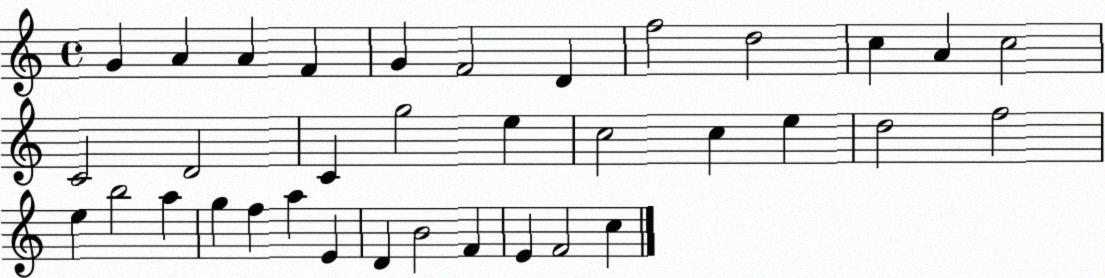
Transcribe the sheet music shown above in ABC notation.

X:1
T:
M:C
L:1/8
K:C
G2 A2 A2 F2 | G2 F4 D2 | f4 d4 | c2 A2 c4 |
C4 D4 | C2 g4 e2 | c4 c2 e2 | d4 f4 |
e2 b4 a2 | g2 f2 a2 E2 | D2 B4 F2 | E2 F4 c2 |]